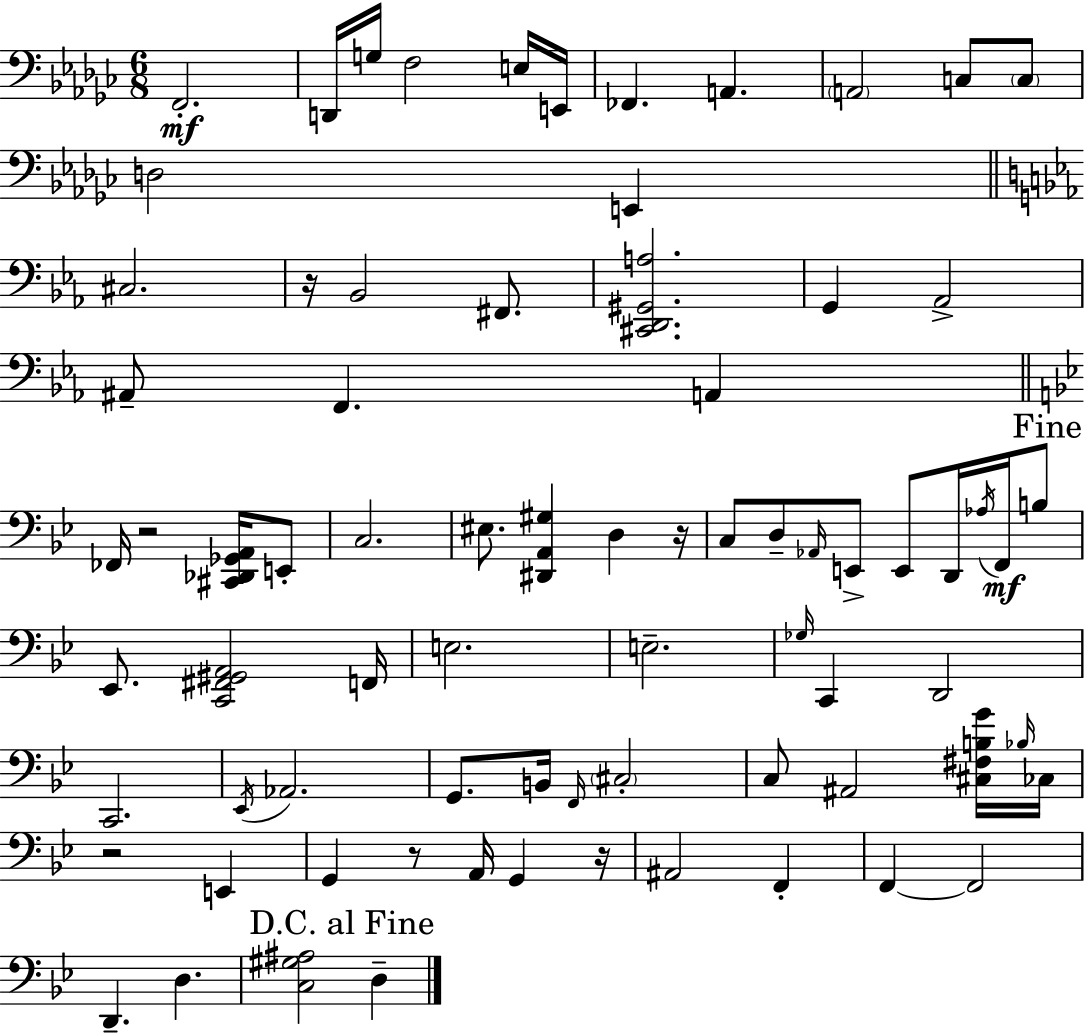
F2/h. D2/s G3/s F3/h E3/s E2/s Fb2/q. A2/q. A2/h C3/e C3/e D3/h E2/q C#3/h. R/s Bb2/h F#2/e. [C#2,D2,G#2,A3]/h. G2/q Ab2/h A#2/e F2/q. A2/q Fb2/s R/h [C#2,Db2,Gb2,A2]/s E2/e C3/h. E#3/e. [D#2,A2,G#3]/q D3/q R/s C3/e D3/e {Ab2/s} E2/e E2/e D2/s {Ab3/s} F2/s B3/e Eb2/e. [C2,F#2,G#2,A2]/h F2/s E3/h. E3/h. {Gb3/s} C2/q D2/h C2/h. {Eb2/s} Ab2/h. G2/e. B2/s {F2/s} C#3/h C3/e A#2/h [C#3,F#3,B3,G4]/s {Bb3/s} Cb3/s R/h E2/q G2/q R/e A2/s G2/q R/s A#2/h F2/q F2/q F2/h D2/q. D3/q. [C3,G#3,A#3]/h D3/q